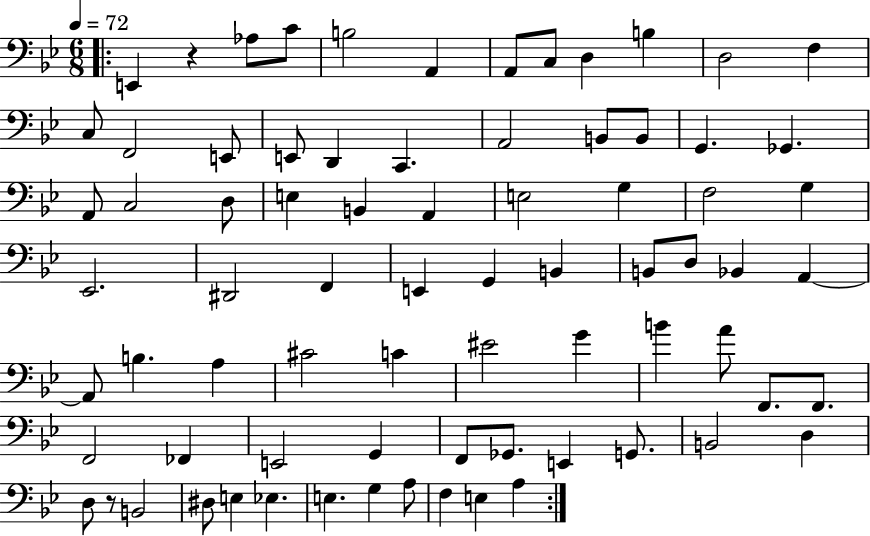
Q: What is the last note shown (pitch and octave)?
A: A3